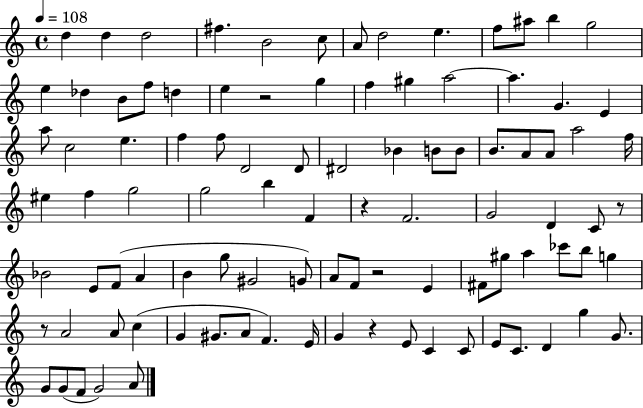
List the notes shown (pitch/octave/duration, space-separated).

D5/q D5/q D5/h F#5/q. B4/h C5/e A4/e D5/h E5/q. F5/e A#5/e B5/q G5/h E5/q Db5/q B4/e F5/e D5/q E5/q R/h G5/q F5/q G#5/q A5/h A5/q. G4/q. E4/q A5/e C5/h E5/q. F5/q F5/e D4/h D4/e D#4/h Bb4/q B4/e B4/e B4/e. A4/e A4/e A5/h F5/s E#5/q F5/q G5/h G5/h B5/q F4/q R/q F4/h. G4/h D4/q C4/e R/e Bb4/h E4/e F4/e A4/q B4/q G5/e G#4/h G4/e A4/e F4/e R/h E4/q F#4/e G#5/e A5/q Cb6/e B5/e G5/q R/e A4/h A4/e C5/q G4/q G#4/e. A4/e F4/q. E4/s G4/q R/q E4/e C4/q C4/e E4/e C4/e. D4/q G5/q G4/e. G4/e G4/e F4/e G4/h A4/e